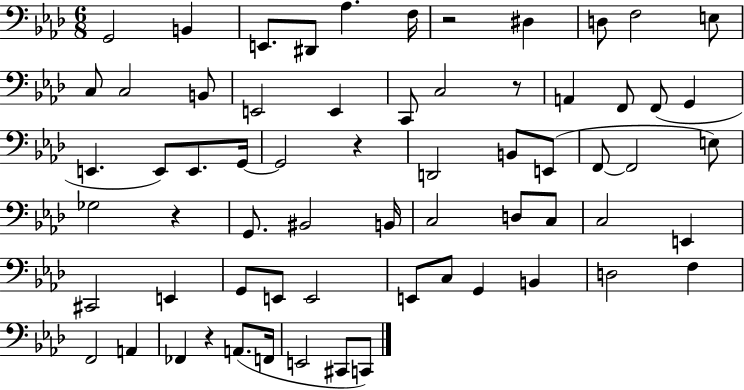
G2/h B2/q E2/e. D#2/e Ab3/q. F3/s R/h D#3/q D3/e F3/h E3/e C3/e C3/h B2/e E2/h E2/q C2/e C3/h R/e A2/q F2/e F2/e G2/q E2/q. E2/e E2/e. G2/s G2/h R/q D2/h B2/e E2/e F2/e F2/h E3/e Gb3/h R/q G2/e. B#2/h B2/s C3/h D3/e C3/e C3/h E2/q C#2/h E2/q G2/e E2/e E2/h E2/e C3/e G2/q B2/q D3/h F3/q F2/h A2/q Fb2/q R/q A2/e. F2/s E2/h C#2/e C2/e